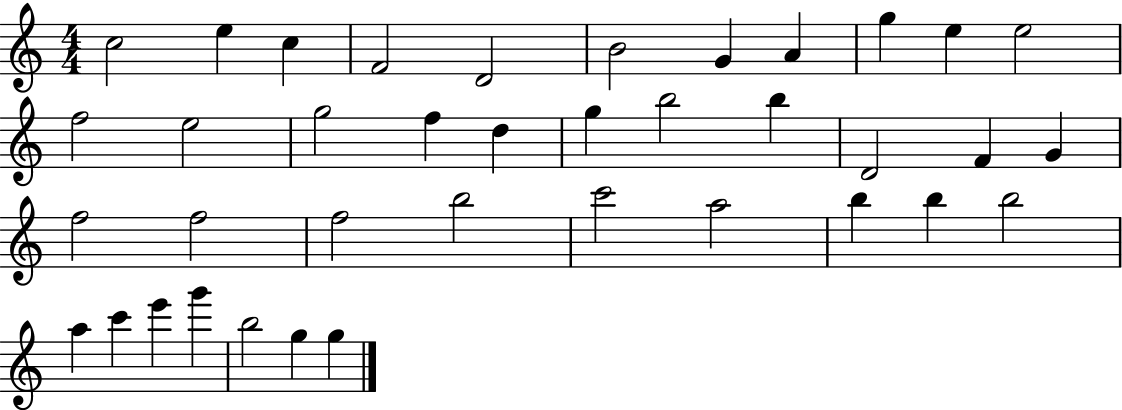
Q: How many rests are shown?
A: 0